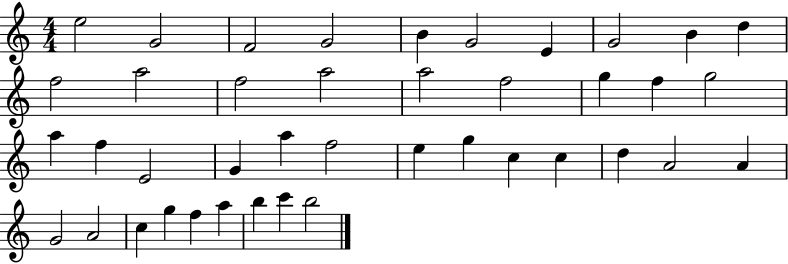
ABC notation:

X:1
T:
M:4/4
L:1/8
K:C
e4 G4 | F4 G4 | B2 G4 E2 | G4 B2 d2 |
f4 a4 | f4 a4 | a4 f4 | g2 f2 g4 |
a2 f2 E4 | G2 a2 f4 | e2 g2 c2 c2 | d2 A4 A2 |
G4 A4 | c2 g2 f2 a2 | b2 c'2 b4 |]